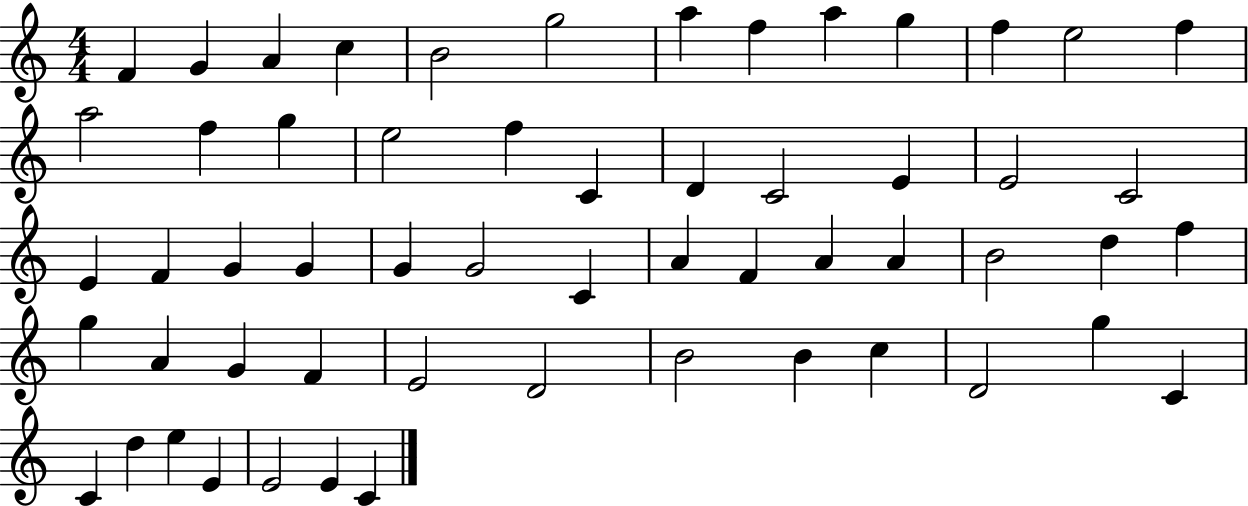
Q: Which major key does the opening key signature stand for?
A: C major